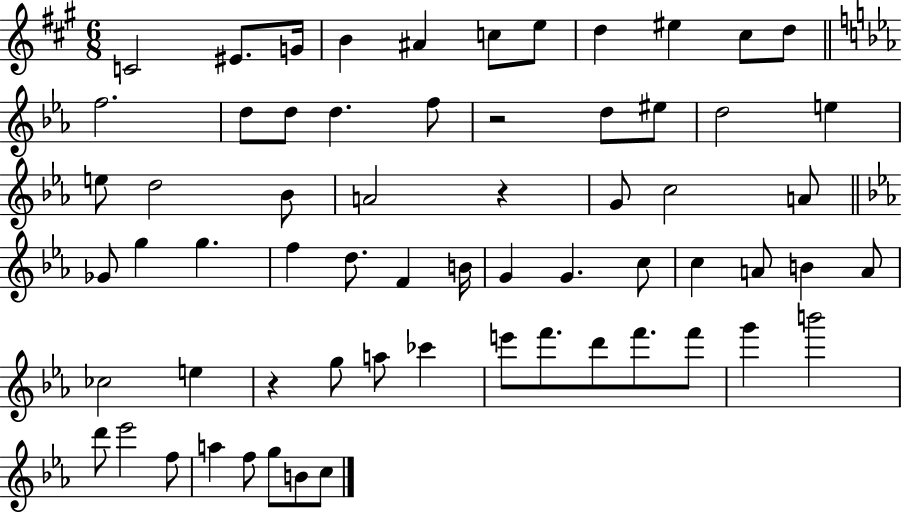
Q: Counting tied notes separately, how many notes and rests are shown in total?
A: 64